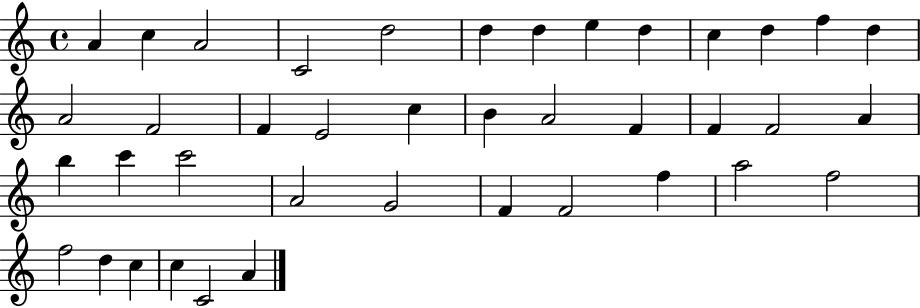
A4/q C5/q A4/h C4/h D5/h D5/q D5/q E5/q D5/q C5/q D5/q F5/q D5/q A4/h F4/h F4/q E4/h C5/q B4/q A4/h F4/q F4/q F4/h A4/q B5/q C6/q C6/h A4/h G4/h F4/q F4/h F5/q A5/h F5/h F5/h D5/q C5/q C5/q C4/h A4/q